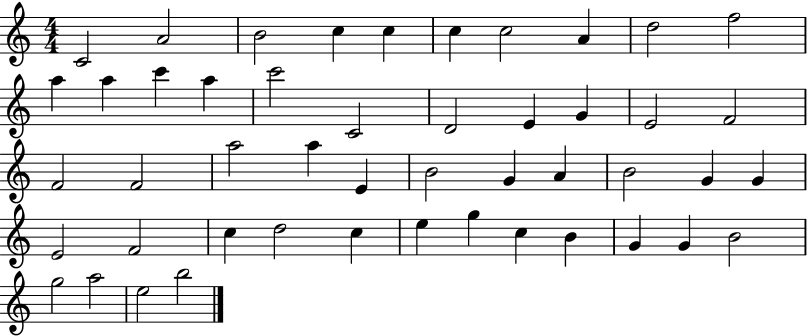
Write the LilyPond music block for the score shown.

{
  \clef treble
  \numericTimeSignature
  \time 4/4
  \key c \major
  c'2 a'2 | b'2 c''4 c''4 | c''4 c''2 a'4 | d''2 f''2 | \break a''4 a''4 c'''4 a''4 | c'''2 c'2 | d'2 e'4 g'4 | e'2 f'2 | \break f'2 f'2 | a''2 a''4 e'4 | b'2 g'4 a'4 | b'2 g'4 g'4 | \break e'2 f'2 | c''4 d''2 c''4 | e''4 g''4 c''4 b'4 | g'4 g'4 b'2 | \break g''2 a''2 | e''2 b''2 | \bar "|."
}